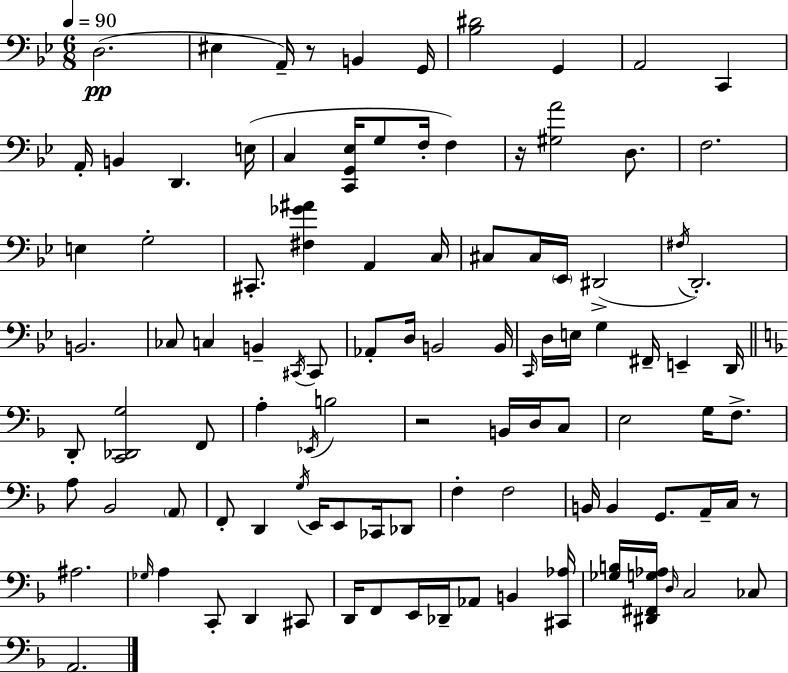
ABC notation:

X:1
T:
M:6/8
L:1/8
Q:1/4=90
K:Bb clef=bass
(!pp!D,6 | ^E,2 !tenuto!A,,/2) z =B,,2 G,,/2 | [B,^D]4 G,,2 | A,,4 C,,2 |
.A,,/2 =B,,2 D,,3 (=E,/2 | C,2 [C,,G,,E,]/2 G, .F,/2 F,2) | z/2 [^G,A]4 D,3/2 | F,6 |
=E,2 .G,4 | .^C,,3/2 [^F,_G^A]2 =A,,2 =C,/2 | ^C, ^C,/2 E,,/2 (!accent!^D,,4 | {/^F,/2} .D,,6) |
=B,,6 | _C, =C,2 !tenuto!=B,,2 {/^C,,/2} ^C,, | ._A,, D,/2 =B,,4 =B,,/2 | {C,,/2} D,/2 =E,/2 G,2 !tenuto!^F,,/2 !tenuto!=E,,2 D,,/2 ||
K:F clef=bass
.D,, [C,,_D,,G,]4 F,, | .A,2 {/_E,,/2} =B,4 | z4 =B,,/2 D,/2 C, | E,4 G,/2 !accent!F,3/2 |
A, B,,4 A,, | .F,, D,,2 {/G,/2} E,,/2 E,, _C,,/2 _D,, | .F,2 F,4 | =B,,/2 =B,,2 G,,3/2 !tenuto!A,,/2 C,/2 z |
^A,6 | {_G,/2} A,2 .C,, D,,2 ^C,, | D,,/2 F,, E,,/2 !tenuto!_D,,/2 _A,, =B,,2 [^C,,_A,]/2 | [_G,=B,]/2 [^D,,^F,,=G,_A,]/2 {=D,/2} C,4 _C, |
A,,6 |]